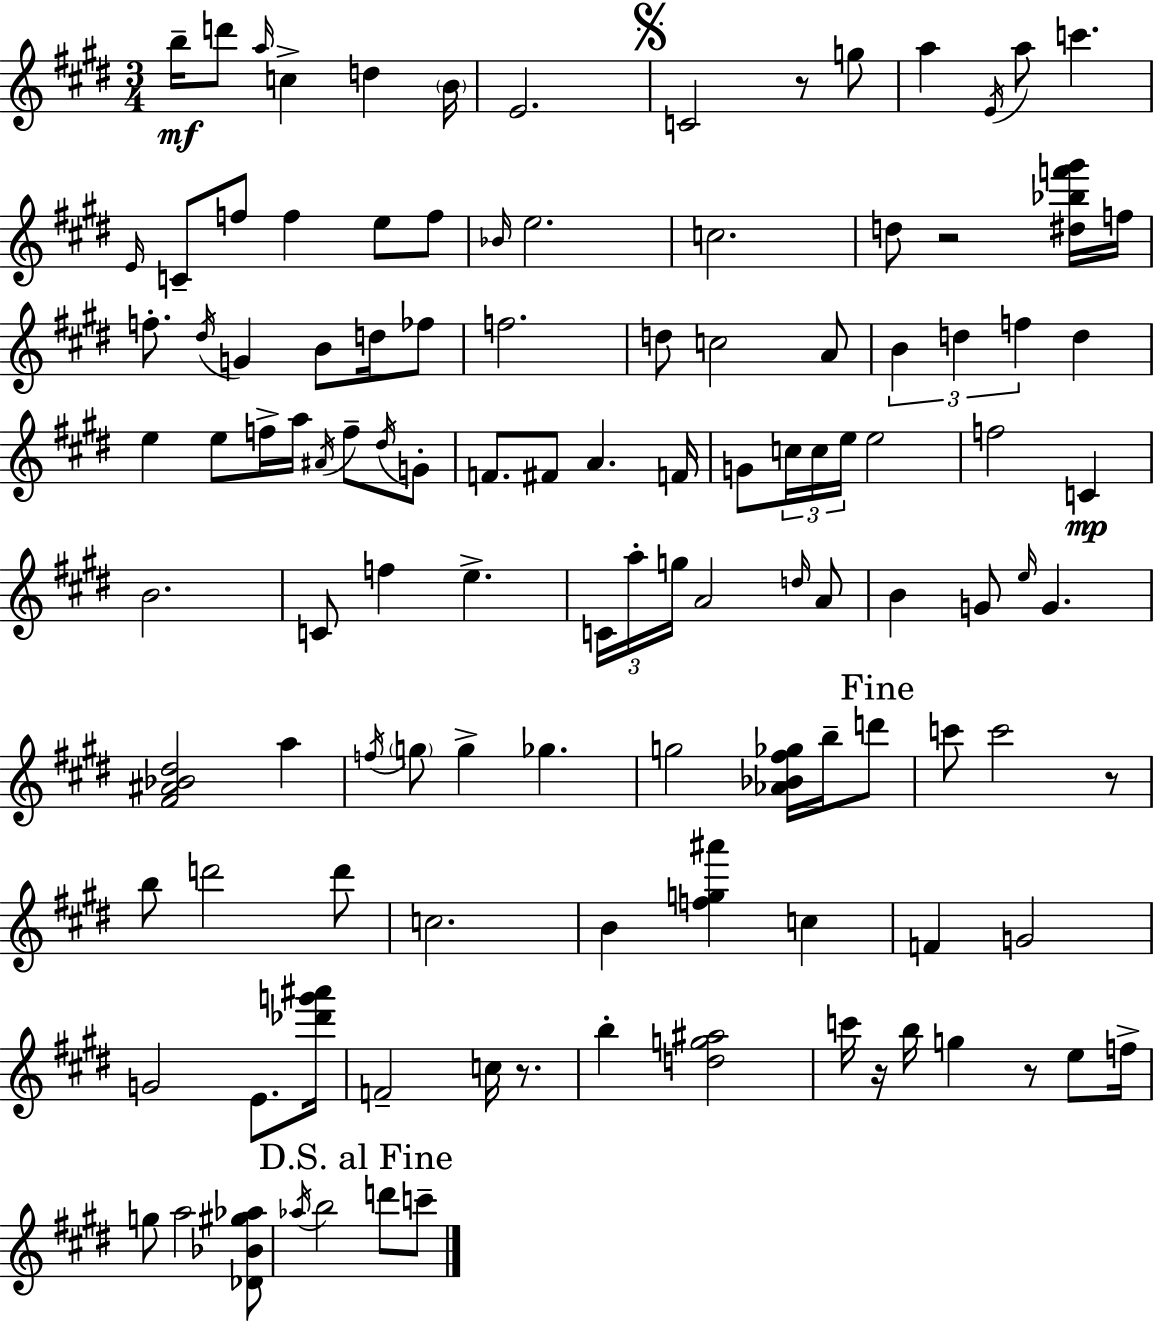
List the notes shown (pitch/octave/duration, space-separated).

B5/s D6/e {A5/s} C5/q D5/q B4/s E4/h. C4/h R/e G5/e A5/q {E4/s} A5/e C6/q. {E4/s} C4/e F5/e F5/q E5/e F5/e {Bb4/s} E5/h. C5/h. D5/e R/h [D#5,Bb5,F6,G#6]/s F5/s F5/e. {D#5/s} G4/q B4/e D5/s Fb5/e F5/h. D5/e C5/h A4/e 3(B4/q D5/q F5/q) D5/q E5/q E5/e F5/s A5/s {A#4/s} F5/e {D#5/s} G4/e F4/e. F#4/e A4/q. F4/s G4/e 3(C5/s C5/s E5/s) E5/h F5/h C4/q B4/h. C4/e F5/q E5/q. 3(C4/s A5/s G5/s) A4/h {D5/s} A4/e B4/q G4/e {E5/s} G4/q. [F#4,A#4,Bb4,D#5]/h A5/q {F5/s} G5/e G5/q Gb5/q. G5/h [Ab4,Bb4,F#5,Gb5]/s B5/s D6/e C6/e C6/h R/e B5/e D6/h D6/e C5/h. B4/q [F5,G5,A#6]/q C5/q F4/q G4/h G4/h E4/e. [Db6,G6,A#6]/s F4/h C5/s R/e. B5/q [D5,G5,A#5]/h C6/s R/s B5/s G5/q R/e E5/e F5/s G5/e A5/h [Db4,Bb4,G#5,Ab5]/e {Ab5/s} B5/h D6/e C6/e